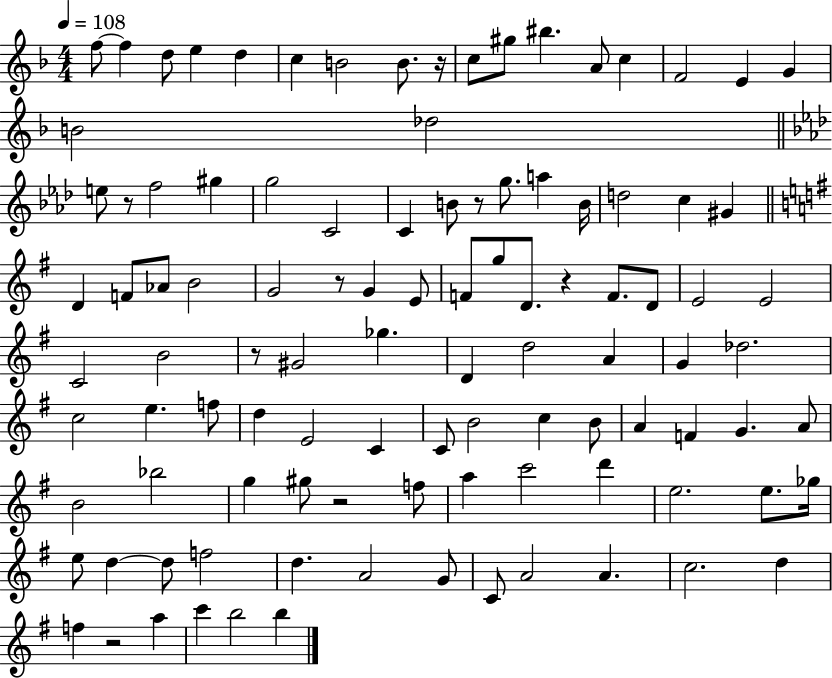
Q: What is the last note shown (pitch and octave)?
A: B5